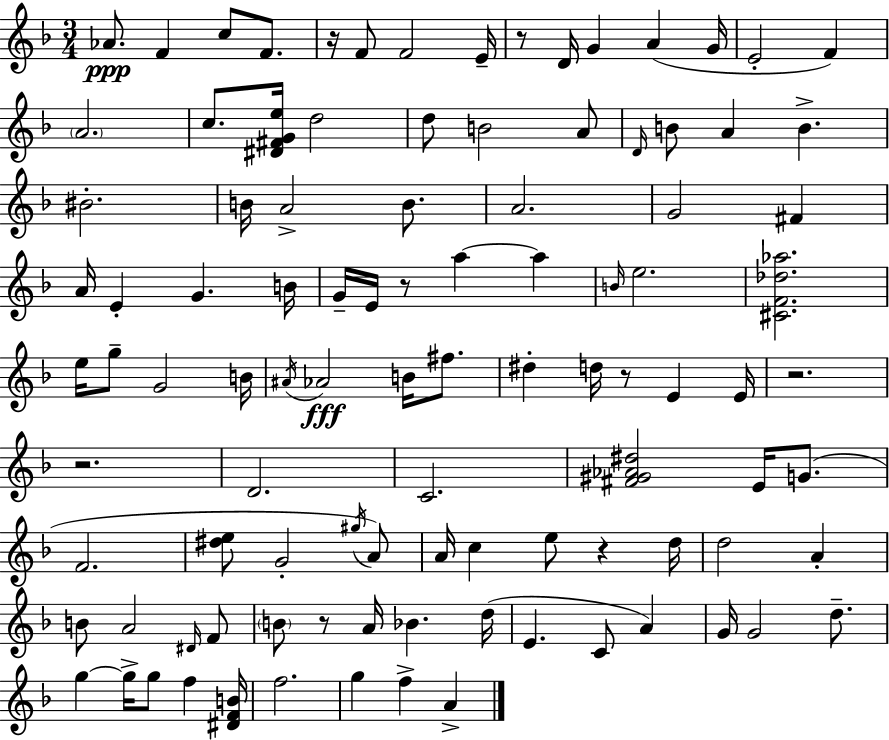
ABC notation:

X:1
T:
M:3/4
L:1/8
K:F
!ppp!_A3/2 F2 c F3/2 | z/2 F F4 !tenuto!E/2 | z D/2 G2 (A2 G/2 | .E4 F2) |
A6 | c3/2 [^D^FGe]/2 =d4 | d =B4 A | {D/2} =B A2 !accent!=B3 |
.^B6 | =B/2 !accent!A4 =B3/2 | A6 | G4 ^F2 |
A/2 .E2 G3 =B/2 | !tenuto!G/2 E/2 z a2- a2 | {=B/2} e6 | [^CF_d_a]6 |
e/2 !tenuto!g G4 =B/2 | {/^A/2} !fff!_A4 =B/2 ^f3/2 | .^d2 =d/2 z E2 E/2 | z6 |
z6 | D6 | C6 | [^F^G_A^d]4 E/2 (=G3/2 |
F6 | [^de] .G4 {/^g/2} A) | A/2 c2 e z2 d/2 | d4 .A2 |
=B A4 {^D/2} F | =B z A/2 _B3 (d/2 | E3 C A2) | G/2 G4 !tenuto!d3/2 |
g2- !accent!g/2 g f2 [^DF=B]/2 | f6 | g2 !accent!f2 !accent!A2 |]